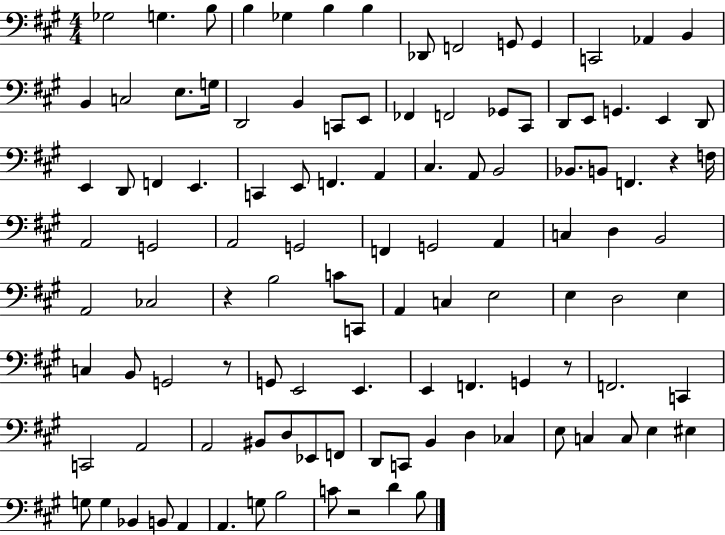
X:1
T:
M:4/4
L:1/8
K:A clef=bass
_G,4 =G,3 B, | B,2 _G,2 B,2 B,2 | _D,, =F,,4 =G,, =G,,2 | =C,,4 _A,,2 B,,2 |
B,,2 =C,4 E,3/2 =G,/2 | D,,4 B,,2 =C,, E,, | _F,,2 =F,,4 _G,, C,, | D,, E,, =G,,3 E,,2 D,, |
E,,2 D,, =F,,2 E,,3 | =C,,2 E,, =F,,3 A,,2 | C,3 A,, B,,4 | _B,,3/2 =B,, =F,,3 z2 =F,/2 |
A,,4 =G,,4 | A,,4 =G,,4 | =F,,2 =G,,4 A,,2 | =C,2 D,2 B,,4 |
A,,4 _C,4 | z2 B,4 =C =C,, | A,,2 =C,2 E,4 | E,2 D,4 E,2 |
=C,2 B,, =G,,4 z | =G,, E,,4 E,,3 | E,,2 =F,,3 =G,,2 z | =F,,6 =C,,2 |
=C,,4 A,,4 | A,,4 ^B,, D, _E,, =F,, | D,, =C,, B,,2 D,2 _C,2 | E, =C,2 =C, E,2 ^E,2 |
=G, =G,2 _B,,2 =B,, A,,2 | A,,3 =G, B,4 | =C z4 D2 B, |]